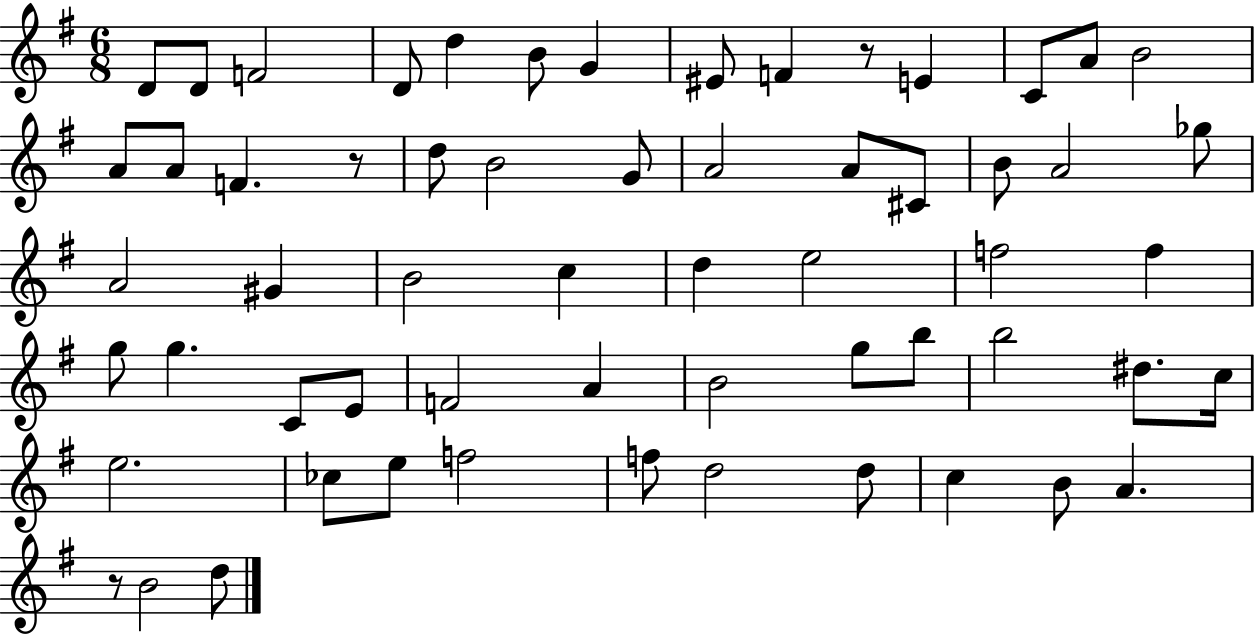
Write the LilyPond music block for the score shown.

{
  \clef treble
  \numericTimeSignature
  \time 6/8
  \key g \major
  d'8 d'8 f'2 | d'8 d''4 b'8 g'4 | eis'8 f'4 r8 e'4 | c'8 a'8 b'2 | \break a'8 a'8 f'4. r8 | d''8 b'2 g'8 | a'2 a'8 cis'8 | b'8 a'2 ges''8 | \break a'2 gis'4 | b'2 c''4 | d''4 e''2 | f''2 f''4 | \break g''8 g''4. c'8 e'8 | f'2 a'4 | b'2 g''8 b''8 | b''2 dis''8. c''16 | \break e''2. | ces''8 e''8 f''2 | f''8 d''2 d''8 | c''4 b'8 a'4. | \break r8 b'2 d''8 | \bar "|."
}